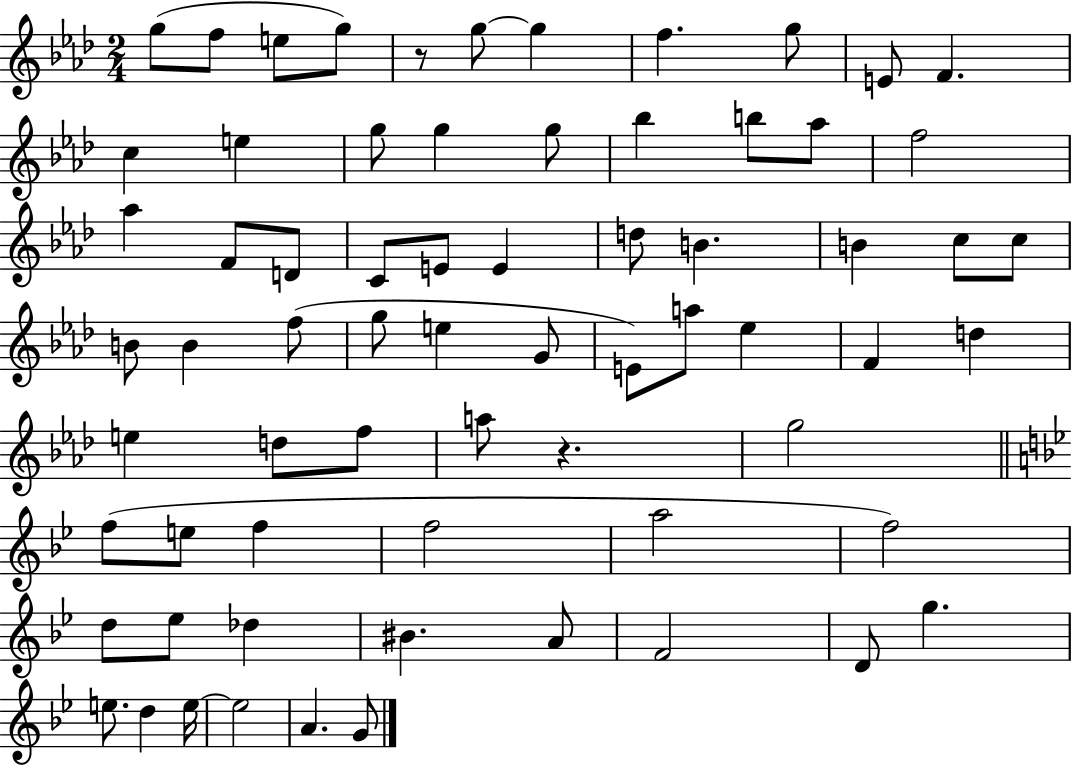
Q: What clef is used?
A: treble